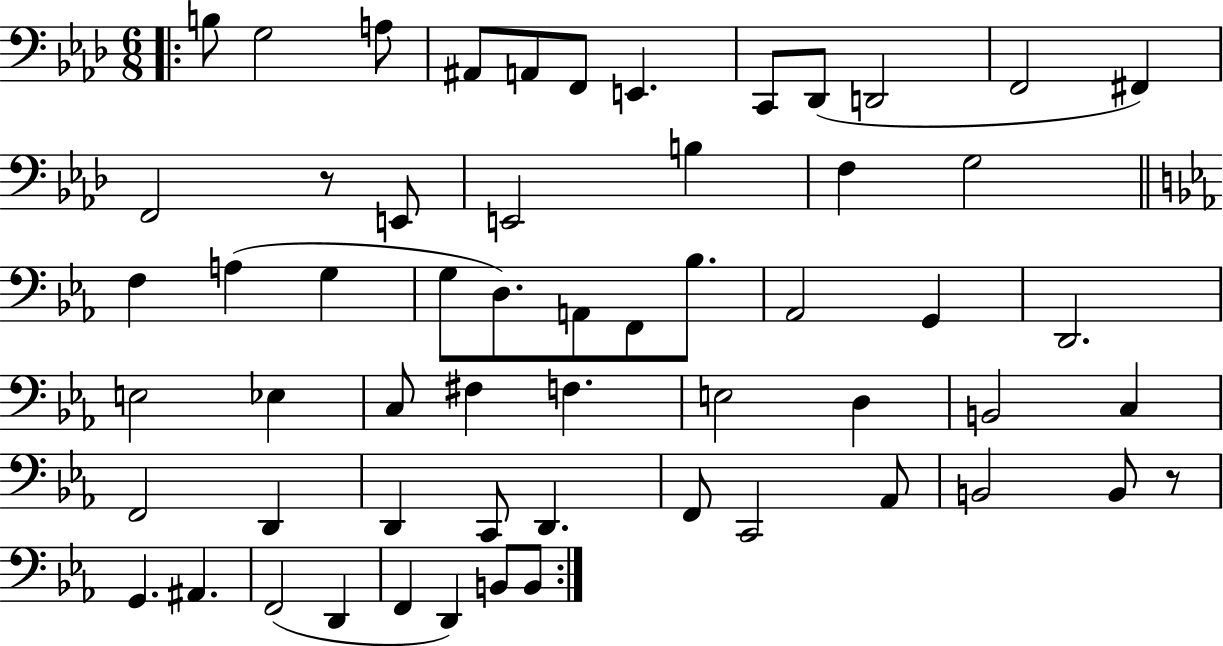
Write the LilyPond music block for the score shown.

{
  \clef bass
  \numericTimeSignature
  \time 6/8
  \key aes \major
  \repeat volta 2 { \bar ".|:" b8 g2 a8 | ais,8 a,8 f,8 e,4. | c,8 des,8( d,2 | f,2 fis,4) | \break f,2 r8 e,8 | e,2 b4 | f4 g2 | \bar "||" \break \key ees \major f4 a4( g4 | g8 d8.) a,8 f,8 bes8. | aes,2 g,4 | d,2. | \break e2 ees4 | c8 fis4 f4. | e2 d4 | b,2 c4 | \break f,2 d,4 | d,4 c,8 d,4. | f,8 c,2 aes,8 | b,2 b,8 r8 | \break g,4. ais,4. | f,2( d,4 | f,4 d,4) b,8 b,8 | }
}